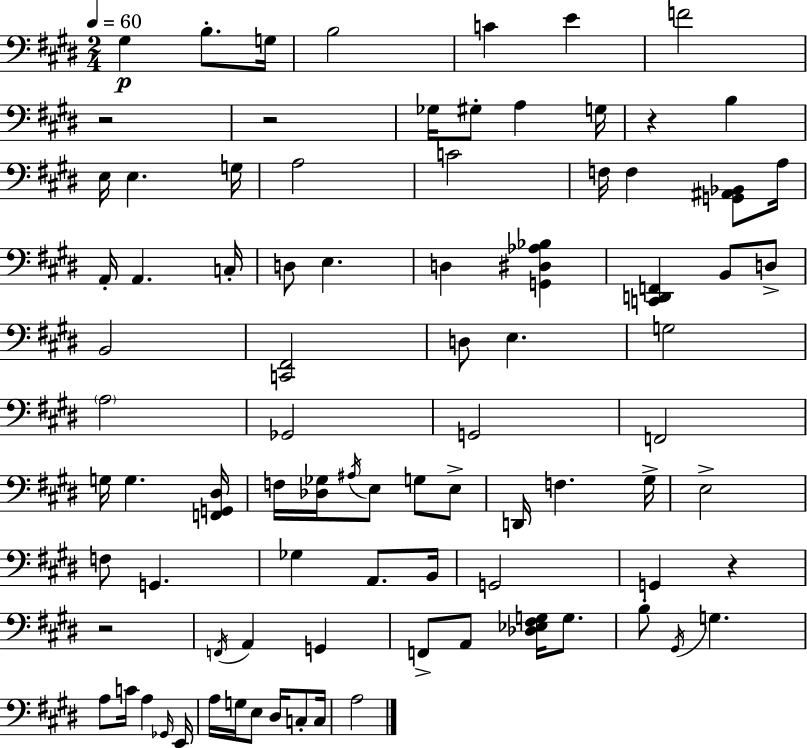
{
  \clef bass
  \numericTimeSignature
  \time 2/4
  \key e \major
  \tempo 4 = 60
  gis4\p b8.-. g16 | b2 | c'4 e'4 | f'2 | \break r2 | r2 | ges16 gis8-. a4 g16 | r4 b4 | \break e16 e4. g16 | a2 | c'2 | f16 f4 <g, ais, bes,>8 a16 | \break a,16-. a,4. c16-. | d8 e4. | d4 <g, dis aes bes>4 | <c, d, f,>4 b,8 d8-> | \break b,2 | <c, fis,>2 | d8 e4. | g2 | \break \parenthesize a2 | ges,2 | g,2 | f,2 | \break g16 g4. <f, g, dis>16 | f16 <des ges>16 \acciaccatura { ais16 } e8 g8 e8-> | d,16 f4. gis16-> | e2-> | \break f8 g,4. | ges4 a,8. b,16 | g,2 | g,4 r4 | \break r2 | \acciaccatura { f,16 } a,4 g,4 | f,8-> a,8 <des ees fis g>16 g8. | b8-. \acciaccatura { gis,16 } g4. | \break a8 c'16 a4 \grace { ges,16 } e,16 | a16 g16 e8 dis16 c8-. c16 | a2 | \bar "|."
}